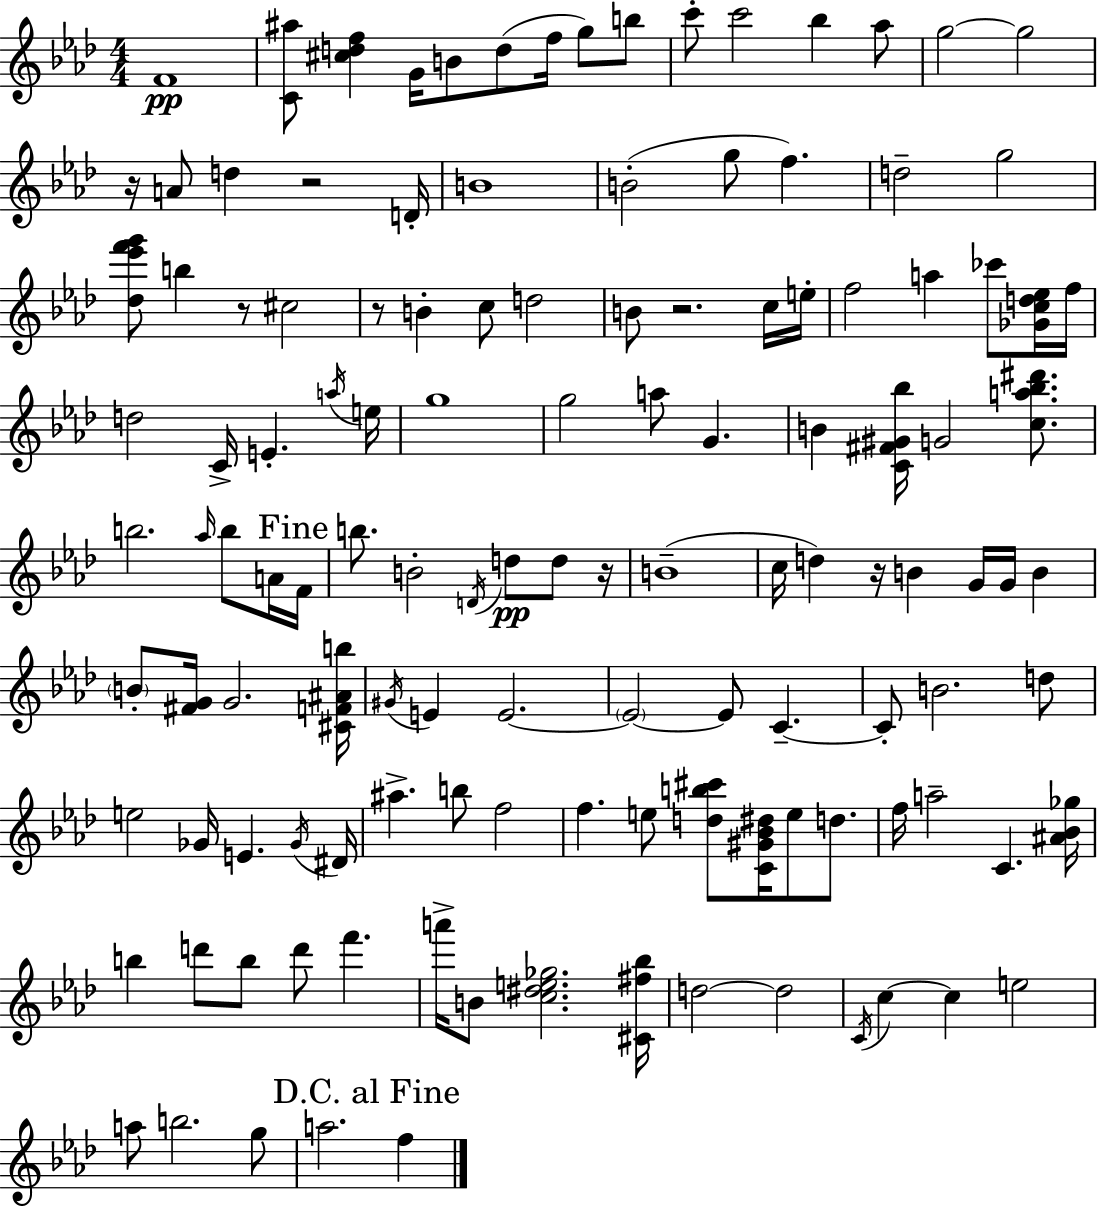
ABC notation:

X:1
T:
M:4/4
L:1/8
K:Ab
!pp!F8 | [C^a] [^c=df]2 G/2 =B (=d f/2 g) =b | .c' c'4 b2 a | g4- g4 |
z/2 =A =d2 z4 .=D/2 | =B8 | (.=B4 g f3) | !tenuto!=d4 g4 |
[de'f'g'] =b2 z ^c4 | z .=B2 c =d4 | =B z6 c/2 .=e/2 | f4 =a2 _c' [_G=c=de]/2 f/2 |
=d4 !accent!C/2 .=E3 {/=a/2} =e/2 | g8 | g4 =a G3 | =B2 [C^F^G_b]/2 =G4 [c=a_b^d']3/2 |
=b6 {a/2} =b =A/2 F/2 "^Fine"| =b3/2 .=B4 {/=D/2} !pp!=d =d z/2 | (!tenuto!=B8 | c/2 =d2) z/2 =B2 G/2 G/2 =B2 |
.=B [^FG]/2 G6 [^C=F^A=b]/2 | {/^G/2} =E2 =E6- | =E4- =E !tenuto!C3- | .C =B6 =d |
=e4 _G/2 =E3 {/_G/2} ^D/2 | !accent!^a3 =b f4 | f3 =e [=d=b^c'] [=C^G_B^d]/2 =e =d3/2 | f/2 !tenuto!=a4 C3 [^AB_g]/2 |
=b2 =d' =b =d' f'3 | !accent!=a'/2 =B [c^d=e_g]6 [^C^f_b]/2 | =d4- =d4 | {/C/2} c2- c2 =e4 |
=a =b6 g | =a6 f2 "^D.C. al Fine"|]